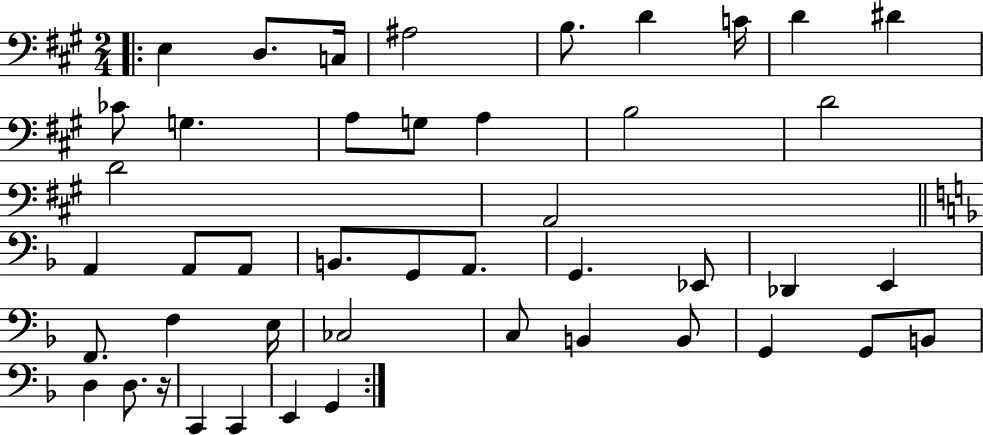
X:1
T:
M:2/4
L:1/8
K:A clef=bass
|: E,2 D,3/2 =C,/2 | ^A,4 | B,3/2 D2 =C/2 | D2 ^D2 |
_C =G,3 | A, =G, A,2 | B,4 | D4 |
D4 | A,,4 ||
K:Dm clef=bass
A,,2 A,, A,, | =B,,3/2 G,, A,,3/2 | G,,3 _E,, | _D,,2 E,,2 |
F,,3/2 F,2 E,/2 | _C,4 | C, =B,,2 =B,, | G,,2 G,, =B,, |
D,2 D,3/2 z/2 | C,,2 C,,2 | E,,2 G,,2 :|